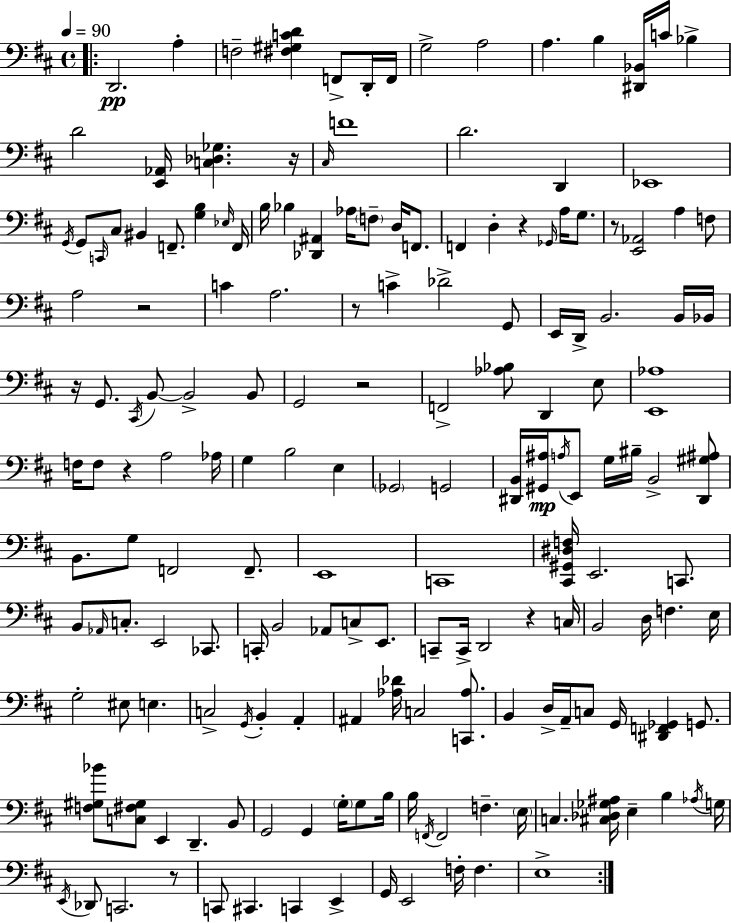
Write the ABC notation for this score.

X:1
T:
M:C
L:1/8
Q:1/4=90
K:D clef=bass
|: !pp!D,,6 .A,2 | !tenuto!=F,4 [^F,^G,=CD]2 !accent!=F,, .D,,/2 =F,,/2 | !accent!G,4 A,4 | A,3 B,2 [^D,,_B,,]/2 =C/2 !accent!_B,2 |
D4 [E,,_A,,]/2 [=C,_D,_G,]3 z/2 | {C,/2} =F8 | D6 D,,2 | _E,,8 |
{/G,,/2} G,, {=C,,/2} ^C, ^B,,2 !tenuto!=F,,3/2 [G,=B,]2 {_E,/2} =F,,/2 | B,/2 _B,2 [_D,,^A,,]2 _A,/2 !tenuto!=F, =D,/2 =F,,3/2 | =F,,2 .D,2 z2 {_G,,/2} A,/2 =G,3/2 | z [E,,_A,,]4 =A,2 =F, |
A,4 z4 | =C2 A,6 | z !accent!=C2 !accent!_D4 G,, | E,,/2 !accent!D,,/2 B,,6 B,,/2 _B,,/2 |
z/2 G,,3/2 {/C,,/2} B,,- !accent!B,,4 B,, | G,,4 z4 | !accent!=F,,4 [_A,_B,] D,,2 E, | [E,,_A,]8 |
=F,/2 =F, z2 A,4 _A,/2 | G,2 B,4 E,2 | _G,,4 =G,,4 | [^D,,B,,]/2 !mp![^G,,^A,]/2 {/=A,/2} E,, =G,/2 !tenuto!^B,/2 !accent!=B,,4 [^D,,^G,^A,] |
B,,3/2 G, =F,,4 !tenuto!=F,,3/2 | E,,8 | =C,,8 | [C,,^G,,^D,=F,]/2 E,,6 =C,,3/2 |
B,, {_A,,/2} .=C,3/2 E,,4 _C,,3/2 | .=C,,/2 B,,4 _A,, !accent!=C, E,,3/2 | !tenuto!=C,, !accent!=C,,/2 D,,4 z2 =C,/2 | B,,4 D,/2 =F,3 E,/2 |
.G,4 ^E, =E,3 | !accent!=C,4 {/G,,/2} .B,,2 .A,,2 | ^A,,2 [_A,_D]/2 =C,4 [=C,,_A,]3/2 | B,,2 !accent!D,/2 !tenuto!A,,/2 =C, G,,/2 [^D,,=F,,_G,,]2 =G,,3/2 |
[=F,^G,_B] [=C,^F,^G,] E,,2 !tenuto!D,,3 =B,, | G,,4 G,,2 .G,/2 G, B,/2 | B,/2 {/=F,,/2} =F,,4 !tenuto!=F,3 E,/2 | =C,3 [^C,_D,_G,^A,]/2 !tenuto!E,2 B,2 {/_A,/2} =G,/2 |
{/E,,/2} _D,, =C,,6 z | =C,, ^C,,3 =C,,2 !accent!E,,2 | G,,/2 E,,4 .=F,/2 =F,3 | !accent!E,8 :|